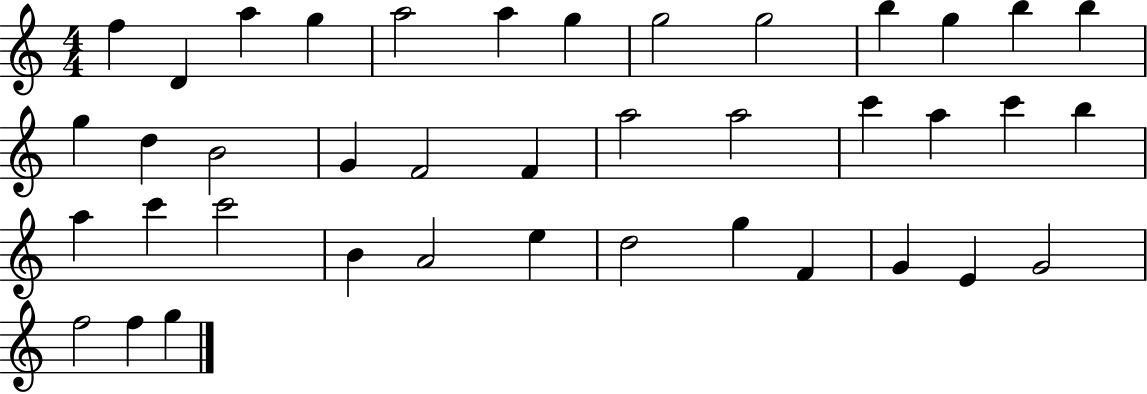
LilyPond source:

{
  \clef treble
  \numericTimeSignature
  \time 4/4
  \key c \major
  f''4 d'4 a''4 g''4 | a''2 a''4 g''4 | g''2 g''2 | b''4 g''4 b''4 b''4 | \break g''4 d''4 b'2 | g'4 f'2 f'4 | a''2 a''2 | c'''4 a''4 c'''4 b''4 | \break a''4 c'''4 c'''2 | b'4 a'2 e''4 | d''2 g''4 f'4 | g'4 e'4 g'2 | \break f''2 f''4 g''4 | \bar "|."
}